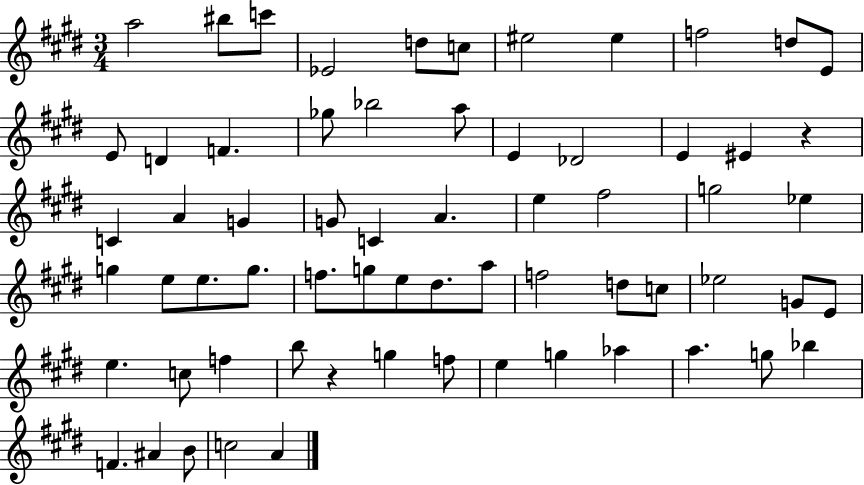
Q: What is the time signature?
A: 3/4